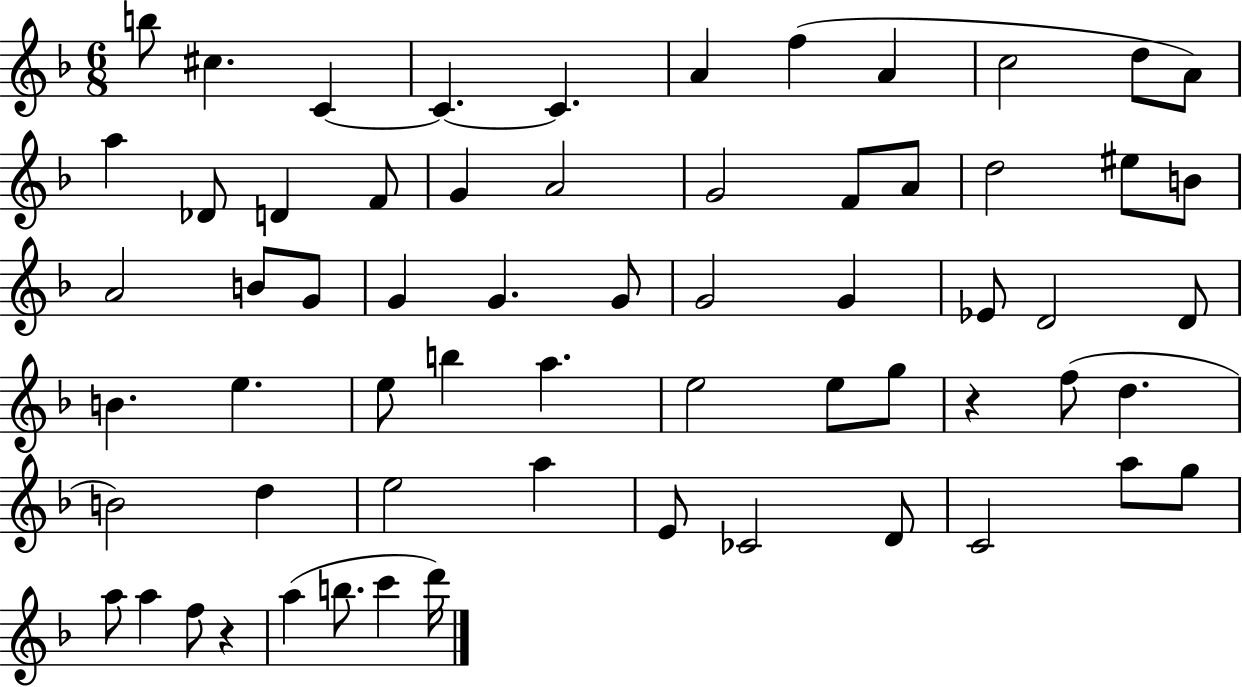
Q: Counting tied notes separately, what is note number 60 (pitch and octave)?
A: C6